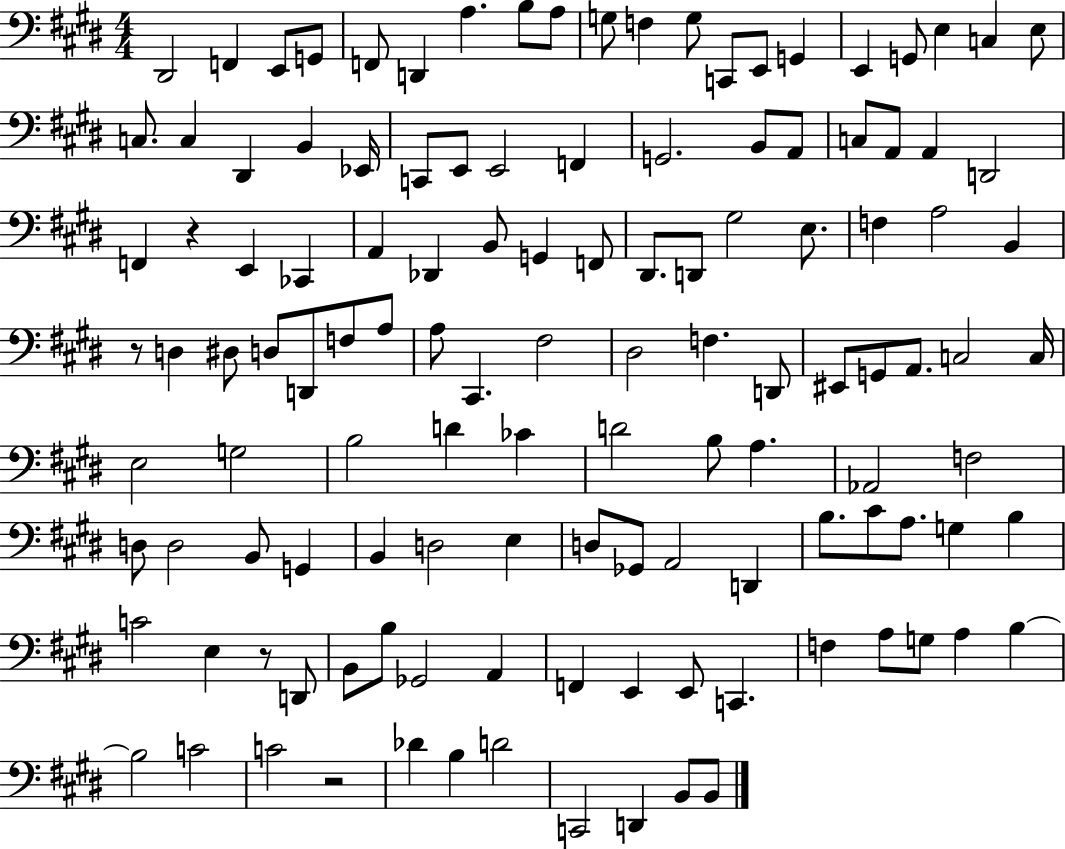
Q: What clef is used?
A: bass